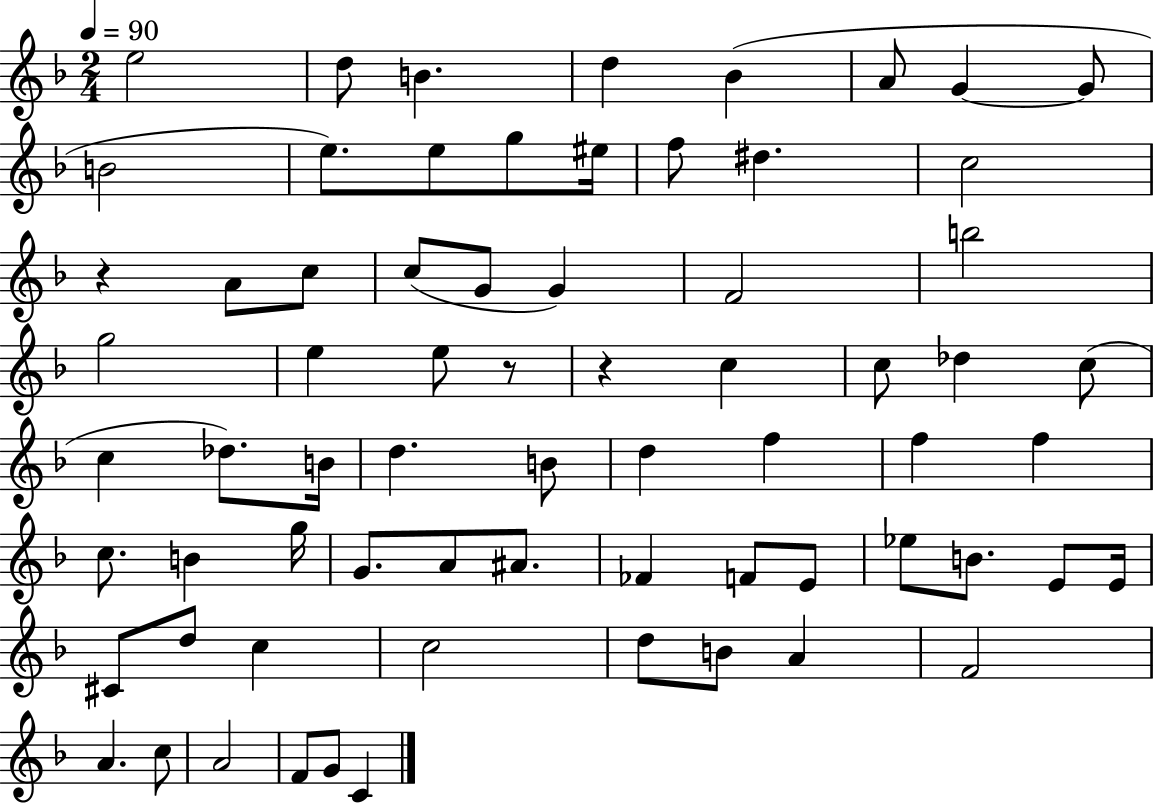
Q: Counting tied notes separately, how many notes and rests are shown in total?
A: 69